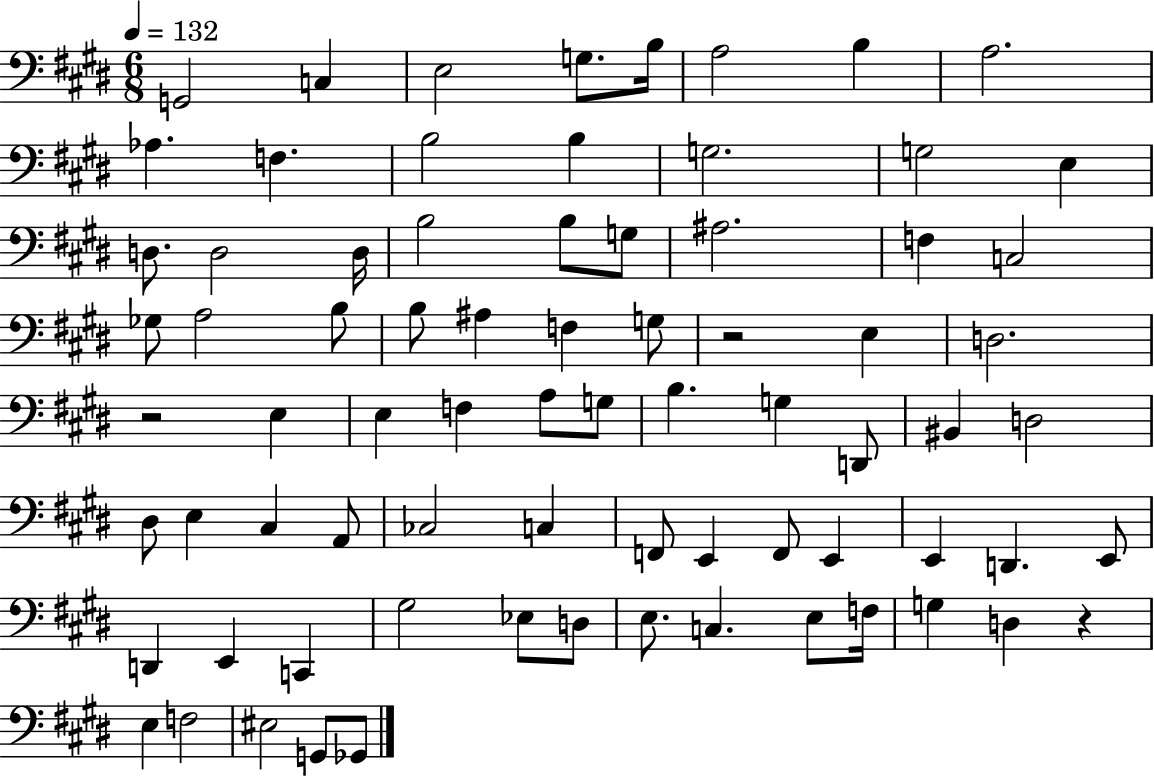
G2/h C3/q E3/h G3/e. B3/s A3/h B3/q A3/h. Ab3/q. F3/q. B3/h B3/q G3/h. G3/h E3/q D3/e. D3/h D3/s B3/h B3/e G3/e A#3/h. F3/q C3/h Gb3/e A3/h B3/e B3/e A#3/q F3/q G3/e R/h E3/q D3/h. R/h E3/q E3/q F3/q A3/e G3/e B3/q. G3/q D2/e B#2/q D3/h D#3/e E3/q C#3/q A2/e Cb3/h C3/q F2/e E2/q F2/e E2/q E2/q D2/q. E2/e D2/q E2/q C2/q G#3/h Eb3/e D3/e E3/e. C3/q. E3/e F3/s G3/q D3/q R/q E3/q F3/h E#3/h G2/e Gb2/e